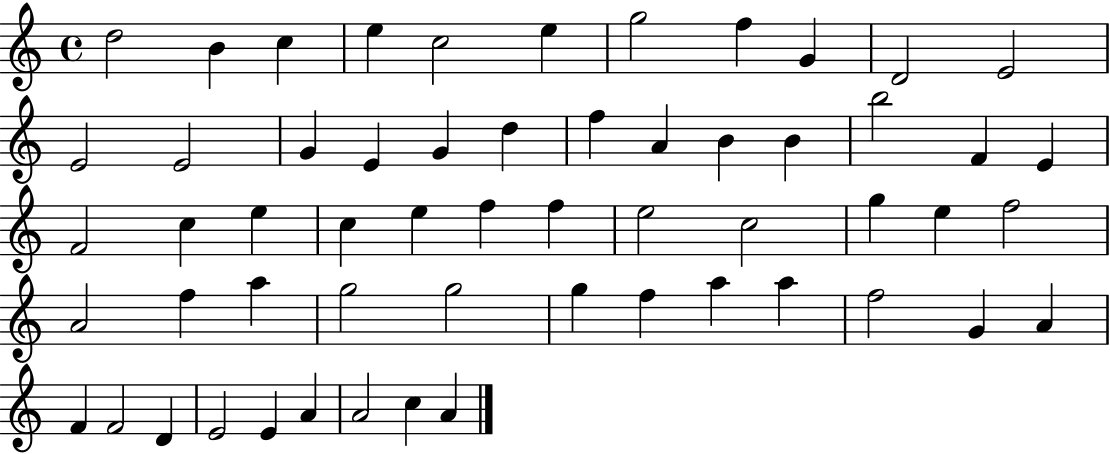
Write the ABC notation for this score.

X:1
T:
M:C
L:1/8
K:C
d4 B2 c2 | e2 c4 e2 | g4 f2 G2 | D4 E4 |
E4 E4 | G2 E2 G2 d2 | f2 A2 B2 B2 | b4 F2 E2 |
F4 c2 e2 | c2 e2 f2 f2 | e4 c4 | g2 e2 f4 |
A4 f2 a2 | g4 g4 | g2 f2 a2 a2 | f4 G2 A2 |
F2 F4 D2 | E4 E2 A2 | A4 c2 A2 |]